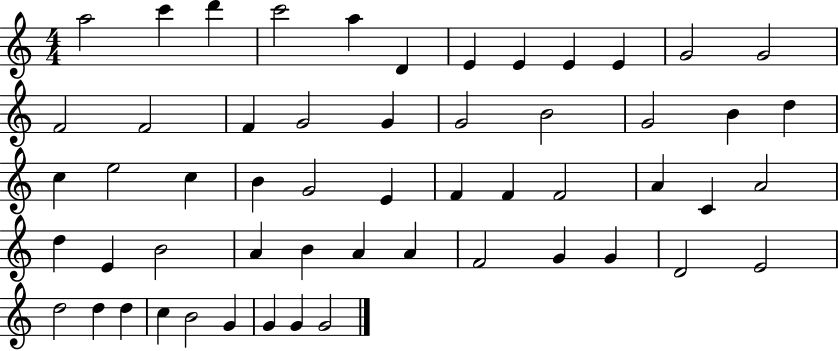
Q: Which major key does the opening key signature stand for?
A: C major